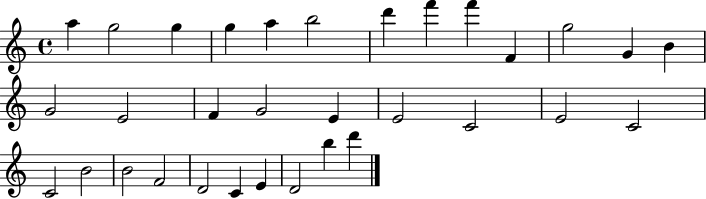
A5/q G5/h G5/q G5/q A5/q B5/h D6/q F6/q F6/q F4/q G5/h G4/q B4/q G4/h E4/h F4/q G4/h E4/q E4/h C4/h E4/h C4/h C4/h B4/h B4/h F4/h D4/h C4/q E4/q D4/h B5/q D6/q